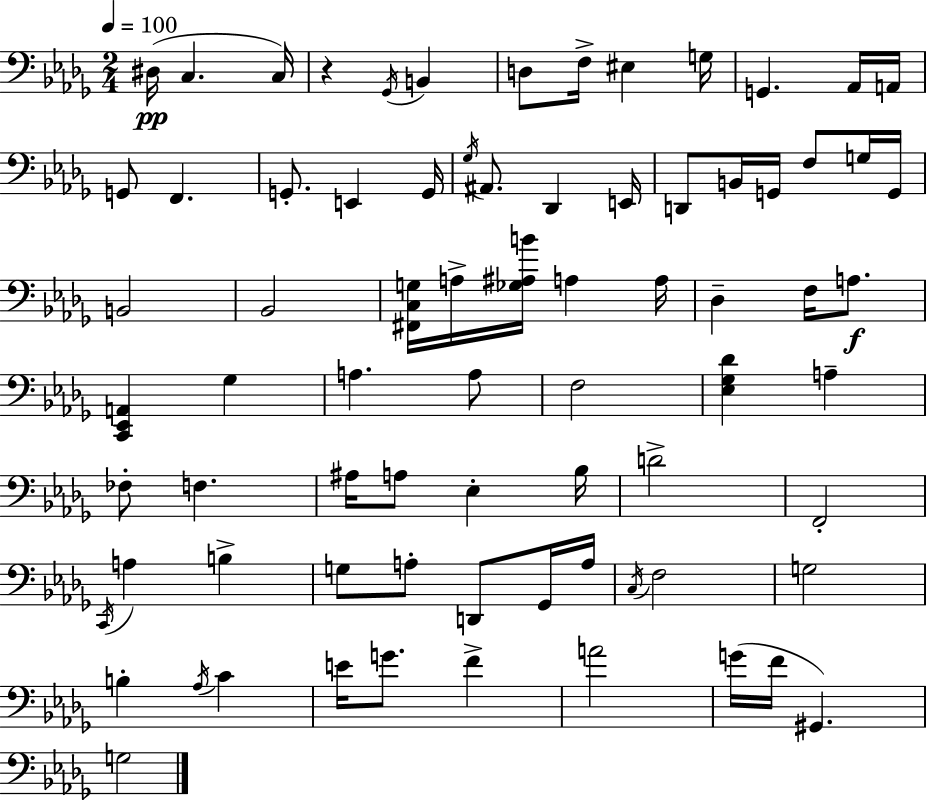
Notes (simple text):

D#3/s C3/q. C3/s R/q {Gb2/s} B2/q D3/e F3/s E#3/q G3/s G2/q. Ab2/s A2/s G2/e F2/q. G2/e. E2/q G2/s {Gb3/s} A#2/e. Db2/q E2/s D2/e B2/s G2/s F3/e G3/s G2/s B2/h Bb2/h [F#2,C3,G3]/s A3/s [Gb3,A#3,B4]/s A3/q A3/s Db3/q F3/s A3/e. [C2,Eb2,A2]/q Gb3/q A3/q. A3/e F3/h [Eb3,Gb3,Db4]/q A3/q Fb3/e F3/q. A#3/s A3/e Eb3/q Bb3/s D4/h F2/h {C2/s} A3/q B3/q G3/e A3/e D2/e Gb2/s A3/s {C3/s} F3/h G3/h B3/q {Ab3/s} C4/q E4/s G4/e. F4/q A4/h G4/s F4/s G#2/q. G3/h